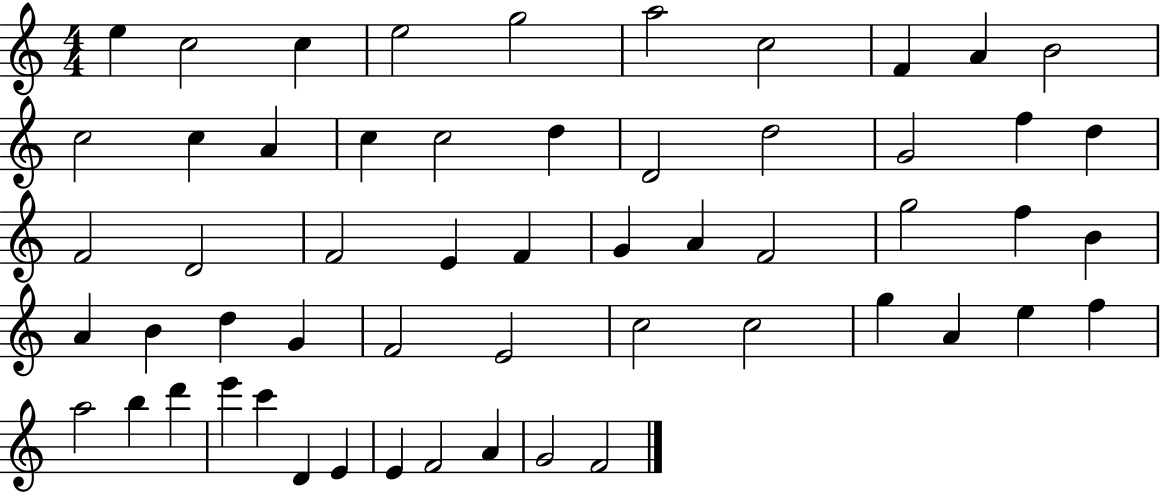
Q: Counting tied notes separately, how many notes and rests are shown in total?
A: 56